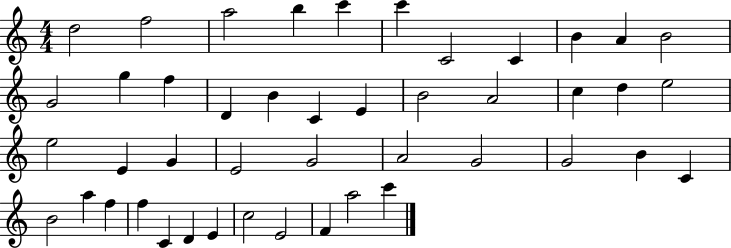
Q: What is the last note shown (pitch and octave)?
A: C6